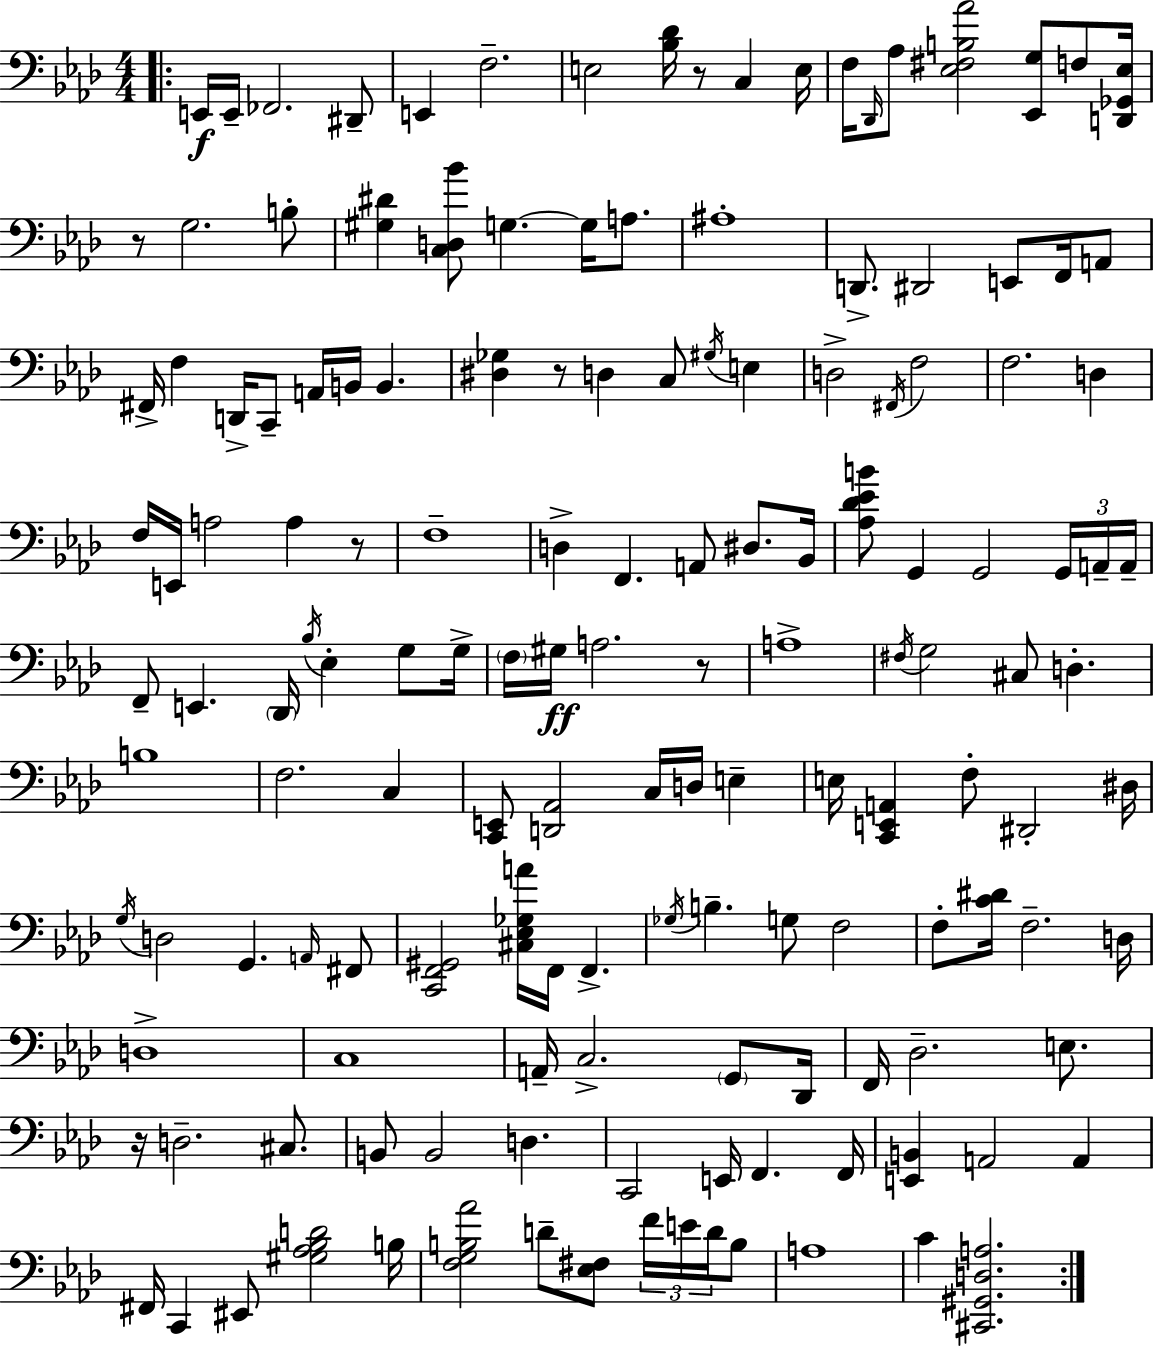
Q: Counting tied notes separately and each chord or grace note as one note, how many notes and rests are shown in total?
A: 150